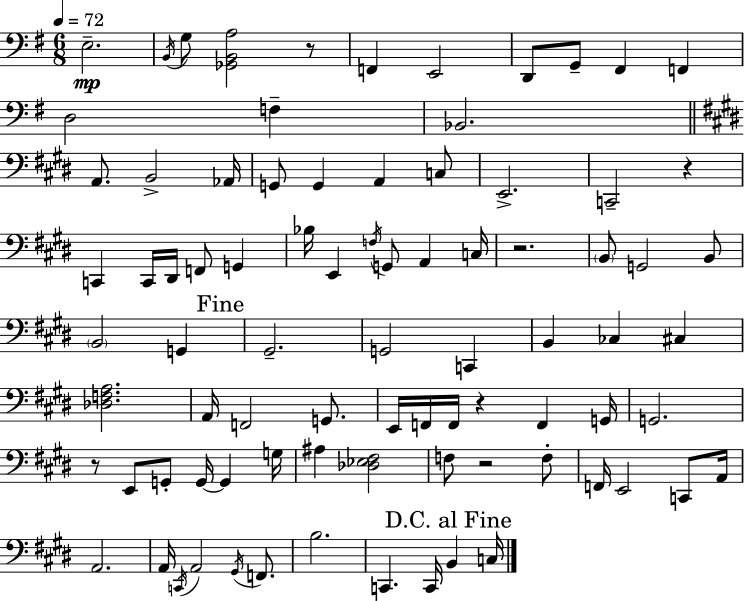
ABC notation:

X:1
T:
M:6/8
L:1/8
Q:1/4=72
K:Em clef=bass
!mp!!tenuto!E,6 | {/B,,/2} G, [_G,,B,,A,]4 z | =F,,2 E,,4 | D,, !tenuto!G,, F,,2 =F,,2 |
D,4 !tenuto!=F,2 | _B,,6 ||
K:E clef=bass
A,,3/2 !accent!B,,4 _A,,/2 | =G,, =G,,2 A,,2 =C, | !accent!E,,6 | !tenuto!=C,,4 z2 |
=C,,2 =C,,/2 D,,/2 =F,, =G,,2 | _B,/2 E,,2 {/=F,/2} =G,, A,,2 =C,/2 | z6 | B,, =G,,4 B,, |
B,,4 =G,,2 "^Fine"| !tenuto!G,,6 | =G,,4 =C,,2 | B,,2 _C,2 ^C,2 |
[_D,=F,A,]6 | A,,/2 =F,,4 =G,,3/2 | E,,/2 =F,,/2 =F,,/2 z2 =F,,2 =G,,/2 | =G,,6 |
z E,, .=G,, =G,,/2- =G,,2 =G,/2 | ^A,2 [_D,_E,F,]4 | =F, z4 .=F, | =F,,/2 E,,4 =C,, A,,/2 |
A,,6 | A,,/2 {/=C,,/2} A,,4 {/G,,/2} =F,,3/2 | B,6 | =C,,3 =C,,/2 B,,2 =C,/2 "^D.C. al Fine"|]